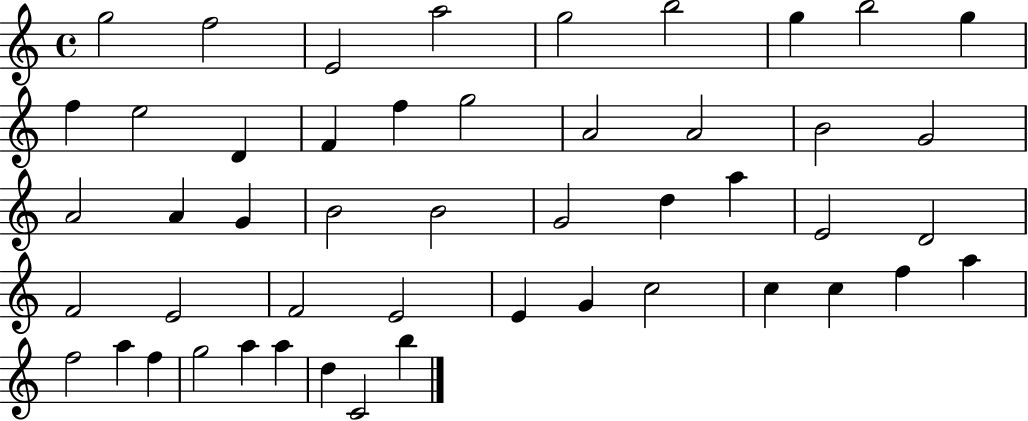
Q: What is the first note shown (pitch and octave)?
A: G5